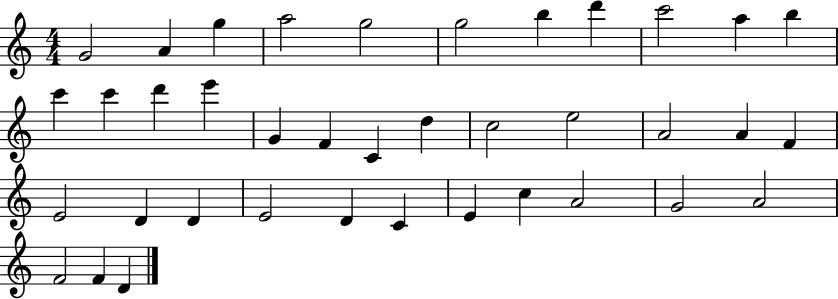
{
  \clef treble
  \numericTimeSignature
  \time 4/4
  \key c \major
  g'2 a'4 g''4 | a''2 g''2 | g''2 b''4 d'''4 | c'''2 a''4 b''4 | \break c'''4 c'''4 d'''4 e'''4 | g'4 f'4 c'4 d''4 | c''2 e''2 | a'2 a'4 f'4 | \break e'2 d'4 d'4 | e'2 d'4 c'4 | e'4 c''4 a'2 | g'2 a'2 | \break f'2 f'4 d'4 | \bar "|."
}